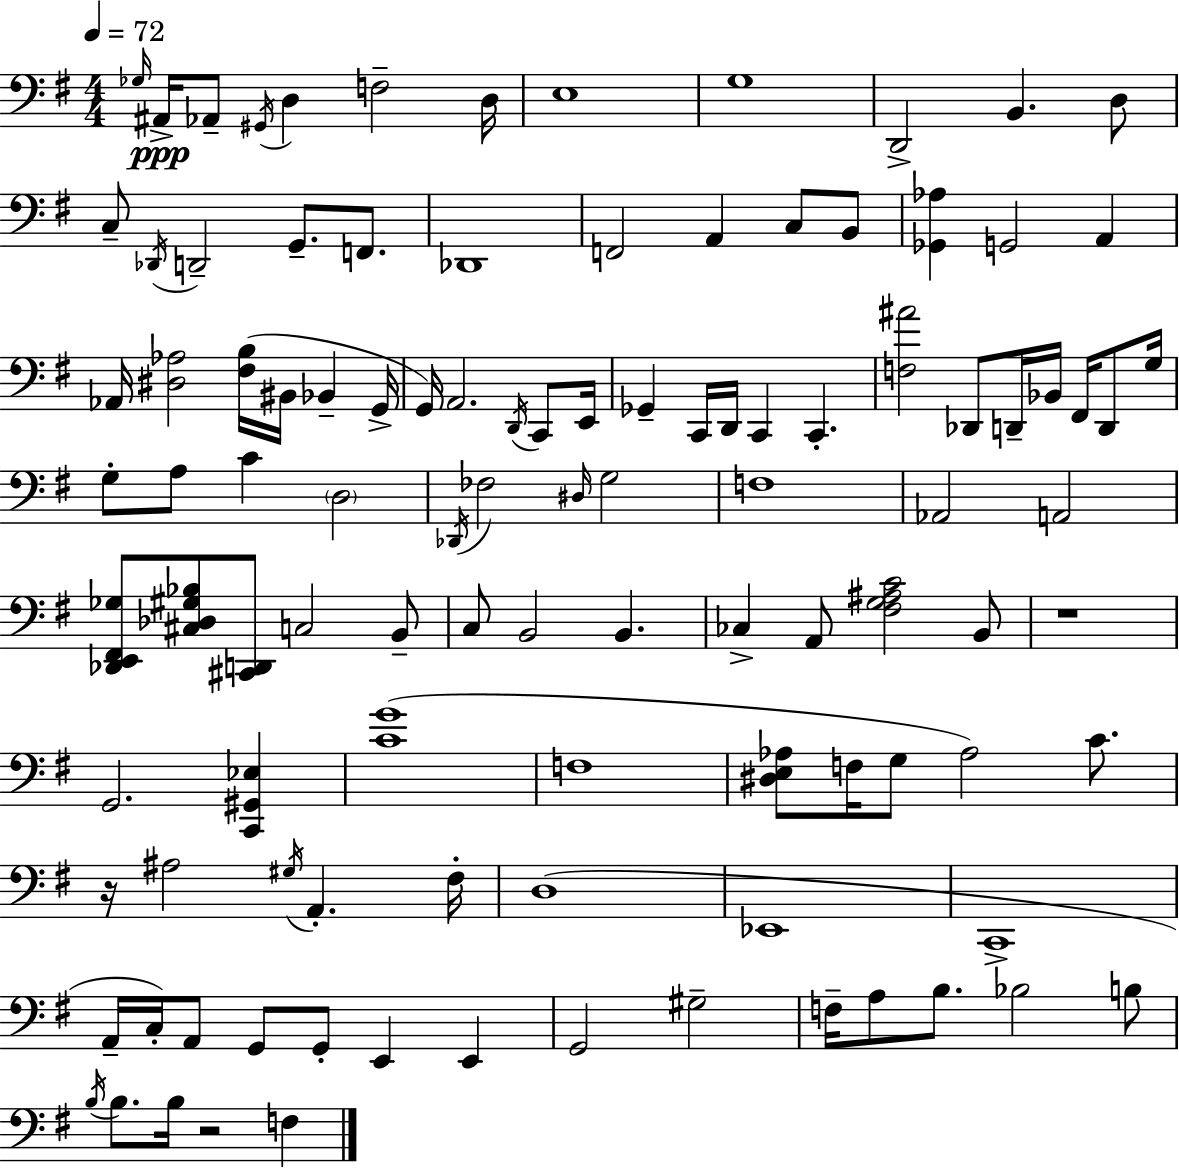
{Gb3/s} A#2/s Ab2/e {G#2/s} D3/q F3/h D3/s E3/w G3/w D2/h B2/q. D3/e C3/e {Db2/s} D2/h G2/e. F2/e. Db2/w F2/h A2/q C3/e B2/e [Gb2,Ab3]/q G2/h A2/q Ab2/s [D#3,Ab3]/h [F#3,B3]/s B#2/s Bb2/q G2/s G2/s A2/h. {D2/s} C2/e E2/s Gb2/q C2/s D2/s C2/q C2/q. [F3,A#4]/h Db2/e D2/s Bb2/s F#2/s D2/e G3/s G3/e A3/e C4/q D3/h {Db2/s} Fb3/h {D#3/s} G3/h F3/w Ab2/h A2/h [Db2,E2,F#2,Gb3]/e [C#3,Db3,G#3,Bb3]/e [C#2,D2]/e C3/h B2/e C3/e B2/h B2/q. Cb3/q A2/e [F#3,G3,A#3,C4]/h B2/e R/w G2/h. [C2,G#2,Eb3]/q [C4,G4]/w F3/w [D#3,E3,Ab3]/e F3/s G3/e Ab3/h C4/e. R/s A#3/h {G#3/s} A2/q. F#3/s D3/w Eb2/w C2/w A2/s C3/s A2/e G2/e G2/e E2/q E2/q G2/h G#3/h F3/s A3/e B3/e. Bb3/h B3/e {B3/s} B3/e. B3/s R/h F3/q